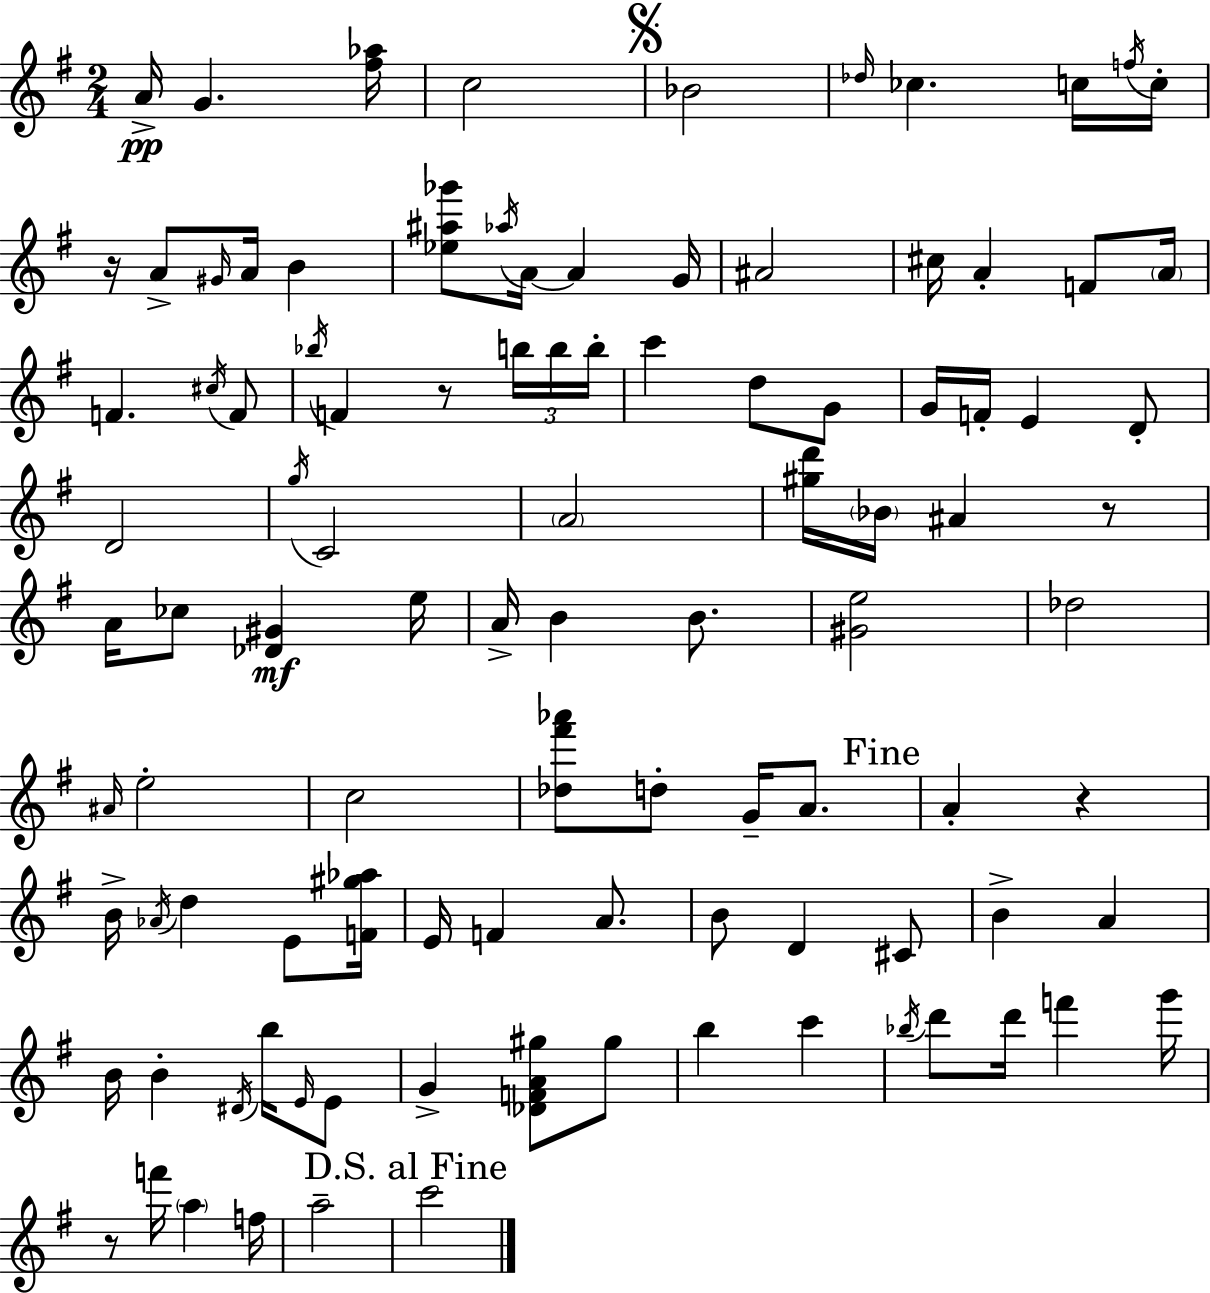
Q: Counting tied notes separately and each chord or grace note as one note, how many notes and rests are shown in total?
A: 102